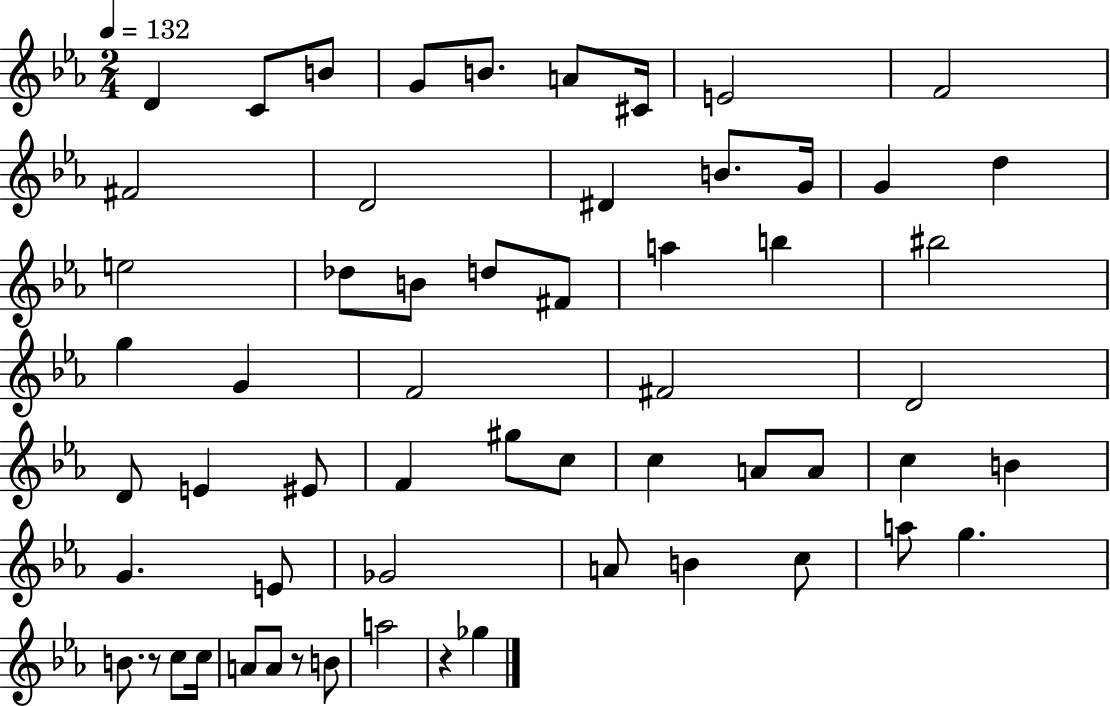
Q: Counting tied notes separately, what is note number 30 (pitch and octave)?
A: D4